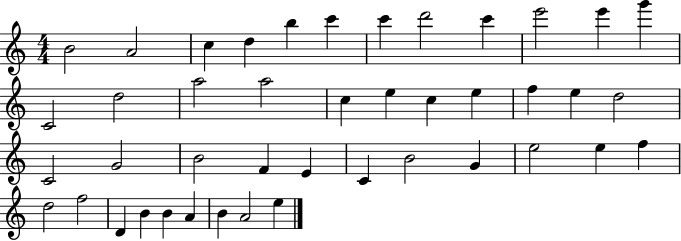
{
  \clef treble
  \numericTimeSignature
  \time 4/4
  \key c \major
  b'2 a'2 | c''4 d''4 b''4 c'''4 | c'''4 d'''2 c'''4 | e'''2 e'''4 g'''4 | \break c'2 d''2 | a''2 a''2 | c''4 e''4 c''4 e''4 | f''4 e''4 d''2 | \break c'2 g'2 | b'2 f'4 e'4 | c'4 b'2 g'4 | e''2 e''4 f''4 | \break d''2 f''2 | d'4 b'4 b'4 a'4 | b'4 a'2 e''4 | \bar "|."
}